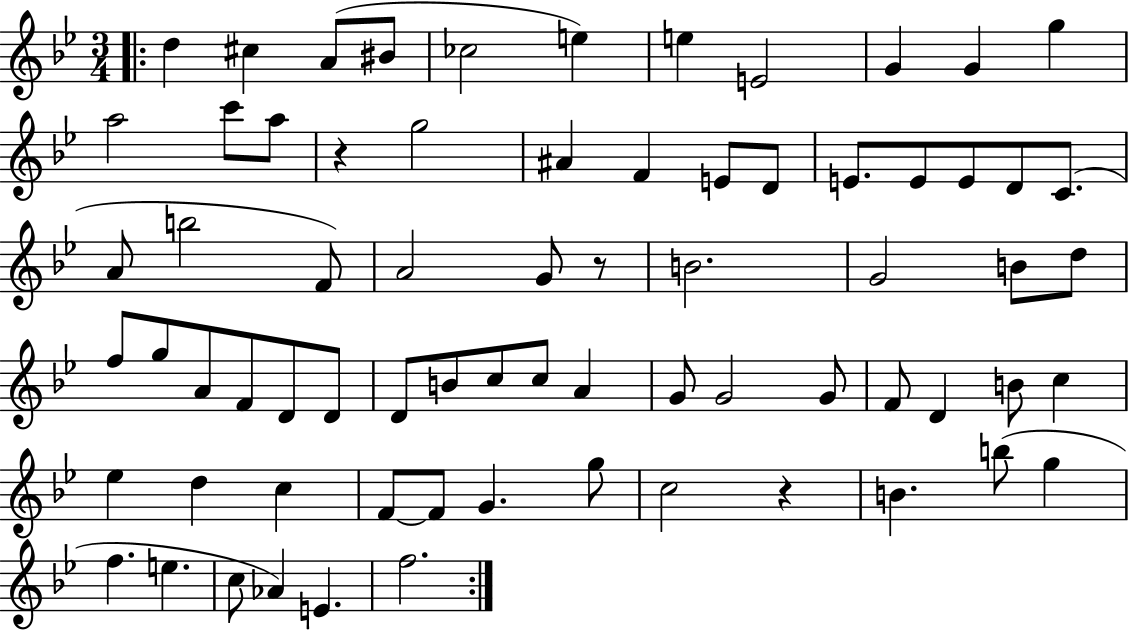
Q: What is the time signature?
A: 3/4